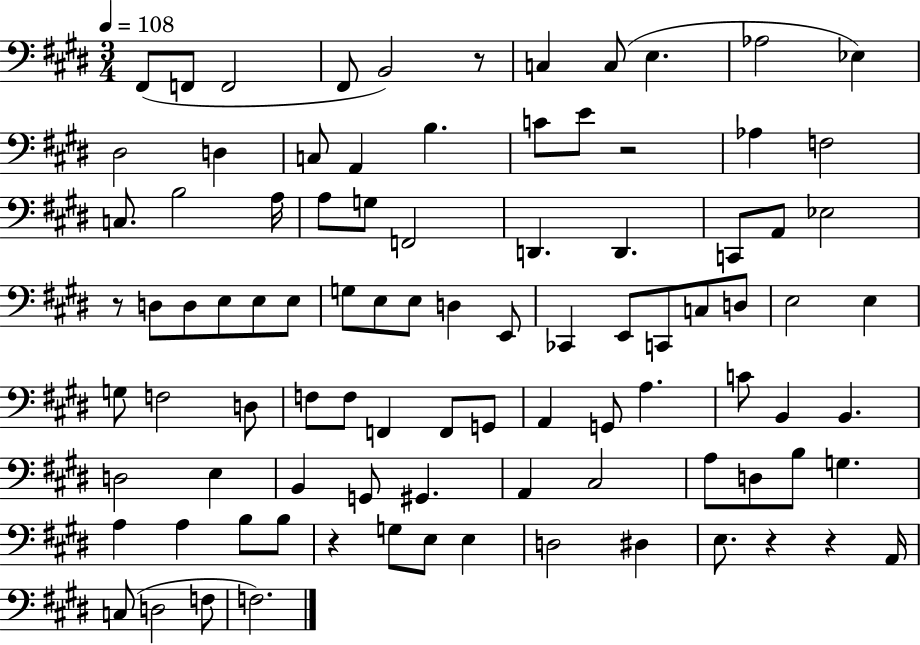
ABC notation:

X:1
T:
M:3/4
L:1/8
Q:1/4=108
K:E clef=bass
(F,, =F,, =F,,4 | F,, B,,4) z | =C,2 (=C, E,3 | _A,4 _E,2) |
D,4 =D,2 | =C, A,,2 B,3 | =C E z4 | _A,2 =F,4 |
=C,3/2 B,4 A,/2 | A, =G, =F,,4 | =D,,3 =D,,3 | =C,, A,, _E,4 |
z =D, =D, E, E, E, | =G, E, E, =D,2 E,, | _C,,2 E,, =C,, =C, =D, | E,4 E,2 |
=G, =F,4 =D, | =F, =F, =F,,2 =F,, =G,, | A,,2 =G,, A,3 | =C B,,2 B,,3 |
=D,4 E,2 | B,,2 =G,, ^G,,3 | A,,2 C,4 | A, =D, B, =G,3 |
A,2 A,2 B, B, | z2 =G, E, E,2 | =D,4 ^D,2 | E,3/2 z2 z2 A,,/2 |
(=C, =D,4 =F, | =F,6) |]